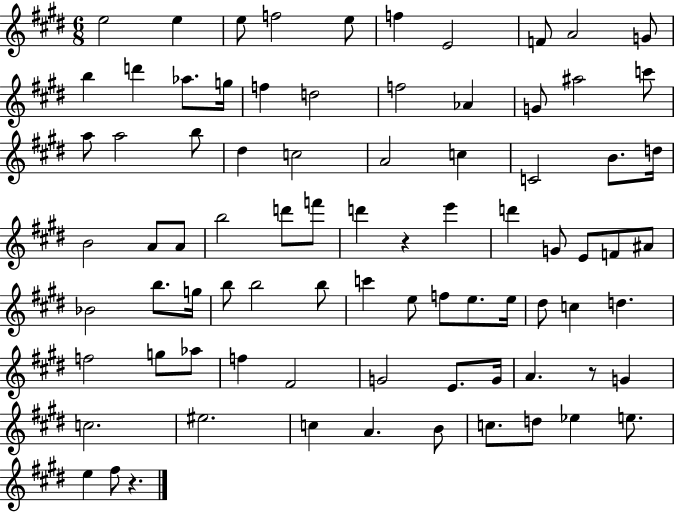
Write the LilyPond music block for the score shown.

{
  \clef treble
  \numericTimeSignature
  \time 6/8
  \key e \major
  e''2 e''4 | e''8 f''2 e''8 | f''4 e'2 | f'8 a'2 g'8 | \break b''4 d'''4 aes''8. g''16 | f''4 d''2 | f''2 aes'4 | g'8 ais''2 c'''8 | \break a''8 a''2 b''8 | dis''4 c''2 | a'2 c''4 | c'2 b'8. d''16 | \break b'2 a'8 a'8 | b''2 d'''8 f'''8 | d'''4 r4 e'''4 | d'''4 g'8 e'8 f'8 ais'8 | \break bes'2 b''8. g''16 | b''8 b''2 b''8 | c'''4 e''8 f''8 e''8. e''16 | dis''8 c''4 d''4. | \break f''2 g''8 aes''8 | f''4 fis'2 | g'2 e'8. g'16 | a'4. r8 g'4 | \break c''2. | eis''2. | c''4 a'4. b'8 | c''8. d''8 ees''4 e''8. | \break e''4 fis''8 r4. | \bar "|."
}